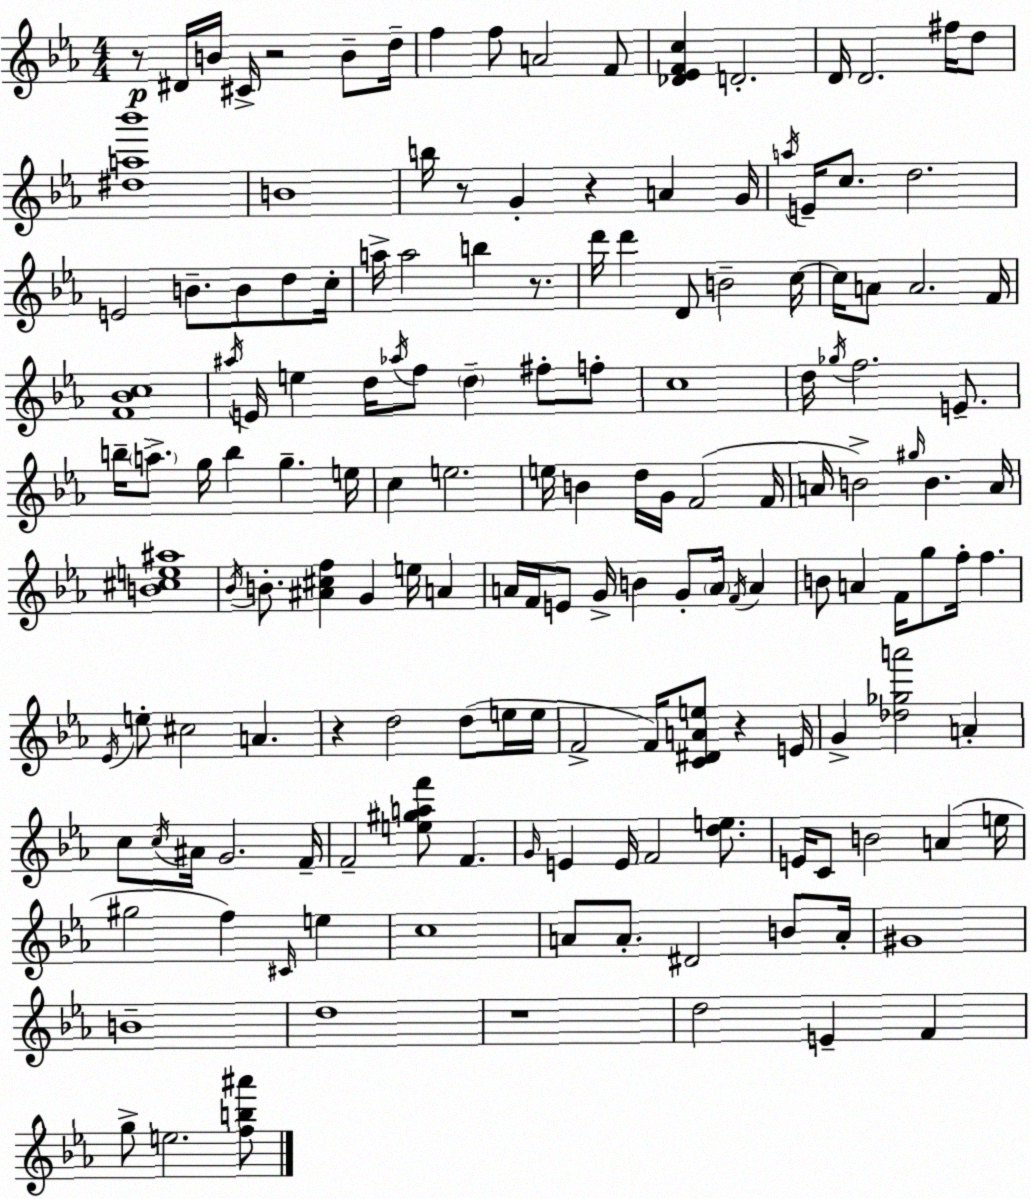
X:1
T:
M:4/4
L:1/8
K:Eb
!p!z ^D/2 =B/2 !accent!^C/2 z4 !tenuto!=B !tenuto!=d/2 | f2 f =A4 F | [_DEFc]2 .=D6 | D/2 D6 ^f/2 d |
[^d=ab']8 | =B8 | =b/2 z .G2 z2 =A2 G/2 | {/=a/2} !tenuto!=E/2 c3/2 d6 |
=E4 !tenuto!=B3/2 =B d .c/2 | !accent!=a/2 =a4 =b2 z3/2 | d'/2 d'2 D !tenuto!=B4 c/2- | c/2 =A =A6 F/2 |
[FBc]8 | {/^a/2} =E/2 =e2 d/2 {/_a/2} f !tenuto!d2 .^f .=f | c8 | d/2 {/_g/2} f6 !tenuto!=E3/2 |
!tenuto!=b/2 !accent!=a3/2 g/2 =b2 !tenuto!g3 =e/2 | c2 =e6 | =e/2 =B2 d/2 G/2 (F4 F/2 | =A/2 !accent!=B4) {^g/2} =B3 =A/2 |
[=B^c=e^a]8 | {/B/2} .=B3/2 [^A^cf]2 G2 =e/2 =A2 | =A/2 F/2 =E !accent!G/2 =B2 .G =A/2 {/F/2} =A2 | =B =A2 F/2 g .f/2 f3 |
{/E/2} .=e ^c4 =A3 | z2 d4 (d =e/2 =e/2 | !accent!F4 F/2) [C^D=A=e] z2 =E/2 | !accent!G2 [_d_g=a']4 .=A2 |
c {/c/2} ^A/2 G6 !tenuto!F/2 | !tenuto!F4 [=e^g=af'] F3 | {G/2} =E2 =E/2 F4 [d=e]3/2 | =E/2 C =B4 (=A2 =e/2 |
^g4 f2) {^C/2} =e2 | c8 | =A .=A3/2 ^D4 =B .=A/2 | ^G8 |
!tenuto!=B8 | d8 | z8 | d4 !tenuto!=E2 F2 |
!accent!g =e6 [f=b^a'] |]